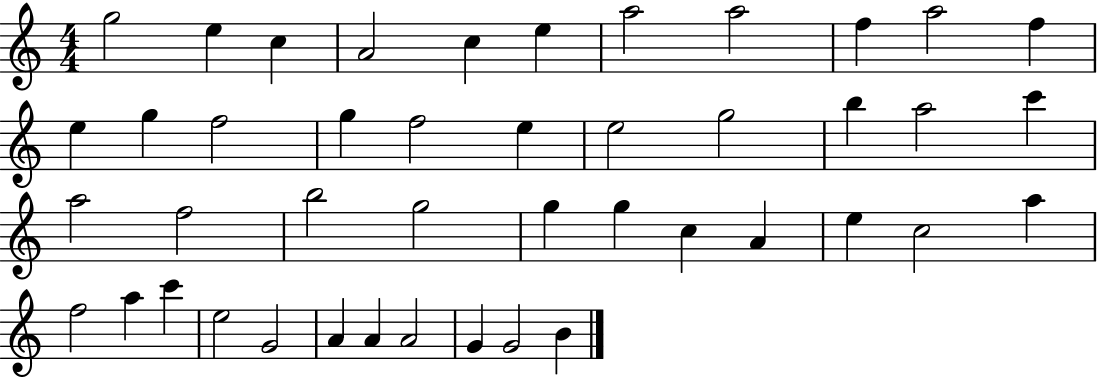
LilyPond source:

{
  \clef treble
  \numericTimeSignature
  \time 4/4
  \key c \major
  g''2 e''4 c''4 | a'2 c''4 e''4 | a''2 a''2 | f''4 a''2 f''4 | \break e''4 g''4 f''2 | g''4 f''2 e''4 | e''2 g''2 | b''4 a''2 c'''4 | \break a''2 f''2 | b''2 g''2 | g''4 g''4 c''4 a'4 | e''4 c''2 a''4 | \break f''2 a''4 c'''4 | e''2 g'2 | a'4 a'4 a'2 | g'4 g'2 b'4 | \break \bar "|."
}